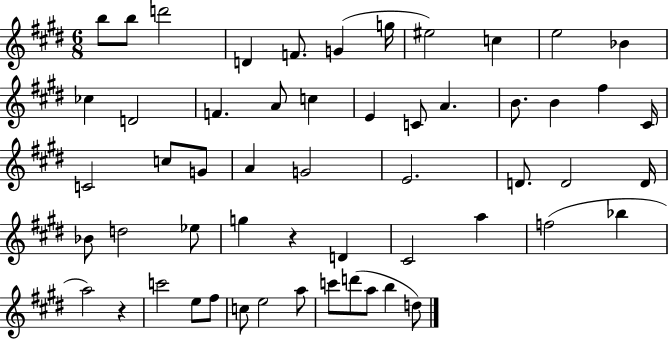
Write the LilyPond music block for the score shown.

{
  \clef treble
  \numericTimeSignature
  \time 6/8
  \key e \major
  b''8 b''8 d'''2 | d'4 f'8. g'4( g''16 | eis''2) c''4 | e''2 bes'4 | \break ces''4 d'2 | f'4. a'8 c''4 | e'4 c'8 a'4. | b'8. b'4 fis''4 cis'16 | \break c'2 c''8 g'8 | a'4 g'2 | e'2. | d'8. d'2 d'16 | \break bes'8 d''2 ees''8 | g''4 r4 d'4 | cis'2 a''4 | f''2( bes''4 | \break a''2) r4 | c'''2 e''8 fis''8 | c''8 e''2 a''8 | c'''8 d'''8( a''8 b''4 d''8) | \break \bar "|."
}